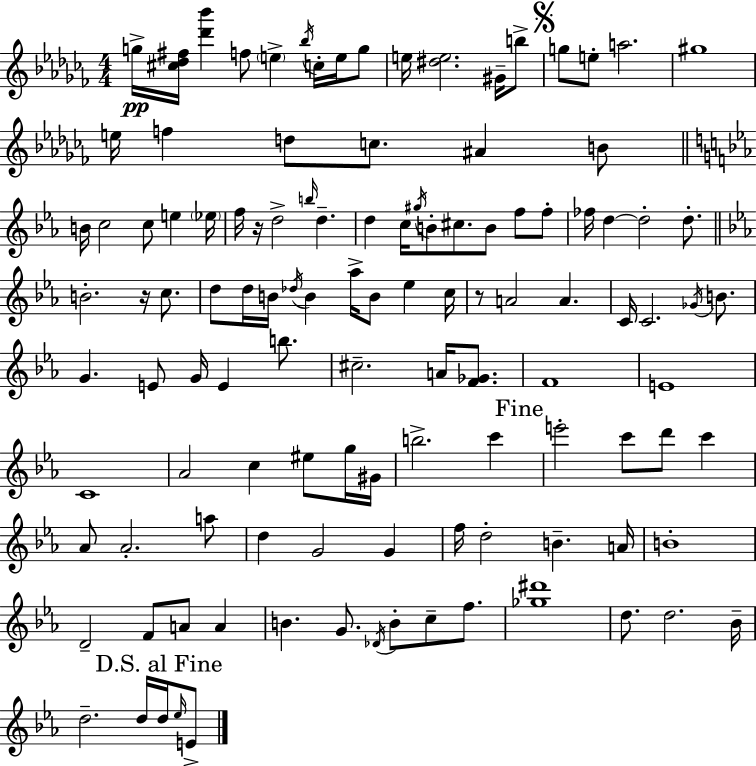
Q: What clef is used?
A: treble